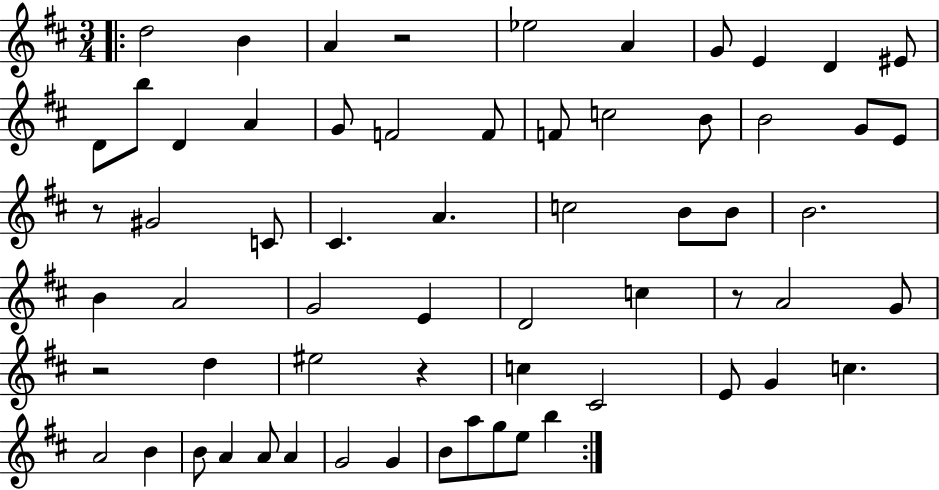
D5/h B4/q A4/q R/h Eb5/h A4/q G4/e E4/q D4/q E#4/e D4/e B5/e D4/q A4/q G4/e F4/h F4/e F4/e C5/h B4/e B4/h G4/e E4/e R/e G#4/h C4/e C#4/q. A4/q. C5/h B4/e B4/e B4/h. B4/q A4/h G4/h E4/q D4/h C5/q R/e A4/h G4/e R/h D5/q E#5/h R/q C5/q C#4/h E4/e G4/q C5/q. A4/h B4/q B4/e A4/q A4/e A4/q G4/h G4/q B4/e A5/e G5/e E5/e B5/q